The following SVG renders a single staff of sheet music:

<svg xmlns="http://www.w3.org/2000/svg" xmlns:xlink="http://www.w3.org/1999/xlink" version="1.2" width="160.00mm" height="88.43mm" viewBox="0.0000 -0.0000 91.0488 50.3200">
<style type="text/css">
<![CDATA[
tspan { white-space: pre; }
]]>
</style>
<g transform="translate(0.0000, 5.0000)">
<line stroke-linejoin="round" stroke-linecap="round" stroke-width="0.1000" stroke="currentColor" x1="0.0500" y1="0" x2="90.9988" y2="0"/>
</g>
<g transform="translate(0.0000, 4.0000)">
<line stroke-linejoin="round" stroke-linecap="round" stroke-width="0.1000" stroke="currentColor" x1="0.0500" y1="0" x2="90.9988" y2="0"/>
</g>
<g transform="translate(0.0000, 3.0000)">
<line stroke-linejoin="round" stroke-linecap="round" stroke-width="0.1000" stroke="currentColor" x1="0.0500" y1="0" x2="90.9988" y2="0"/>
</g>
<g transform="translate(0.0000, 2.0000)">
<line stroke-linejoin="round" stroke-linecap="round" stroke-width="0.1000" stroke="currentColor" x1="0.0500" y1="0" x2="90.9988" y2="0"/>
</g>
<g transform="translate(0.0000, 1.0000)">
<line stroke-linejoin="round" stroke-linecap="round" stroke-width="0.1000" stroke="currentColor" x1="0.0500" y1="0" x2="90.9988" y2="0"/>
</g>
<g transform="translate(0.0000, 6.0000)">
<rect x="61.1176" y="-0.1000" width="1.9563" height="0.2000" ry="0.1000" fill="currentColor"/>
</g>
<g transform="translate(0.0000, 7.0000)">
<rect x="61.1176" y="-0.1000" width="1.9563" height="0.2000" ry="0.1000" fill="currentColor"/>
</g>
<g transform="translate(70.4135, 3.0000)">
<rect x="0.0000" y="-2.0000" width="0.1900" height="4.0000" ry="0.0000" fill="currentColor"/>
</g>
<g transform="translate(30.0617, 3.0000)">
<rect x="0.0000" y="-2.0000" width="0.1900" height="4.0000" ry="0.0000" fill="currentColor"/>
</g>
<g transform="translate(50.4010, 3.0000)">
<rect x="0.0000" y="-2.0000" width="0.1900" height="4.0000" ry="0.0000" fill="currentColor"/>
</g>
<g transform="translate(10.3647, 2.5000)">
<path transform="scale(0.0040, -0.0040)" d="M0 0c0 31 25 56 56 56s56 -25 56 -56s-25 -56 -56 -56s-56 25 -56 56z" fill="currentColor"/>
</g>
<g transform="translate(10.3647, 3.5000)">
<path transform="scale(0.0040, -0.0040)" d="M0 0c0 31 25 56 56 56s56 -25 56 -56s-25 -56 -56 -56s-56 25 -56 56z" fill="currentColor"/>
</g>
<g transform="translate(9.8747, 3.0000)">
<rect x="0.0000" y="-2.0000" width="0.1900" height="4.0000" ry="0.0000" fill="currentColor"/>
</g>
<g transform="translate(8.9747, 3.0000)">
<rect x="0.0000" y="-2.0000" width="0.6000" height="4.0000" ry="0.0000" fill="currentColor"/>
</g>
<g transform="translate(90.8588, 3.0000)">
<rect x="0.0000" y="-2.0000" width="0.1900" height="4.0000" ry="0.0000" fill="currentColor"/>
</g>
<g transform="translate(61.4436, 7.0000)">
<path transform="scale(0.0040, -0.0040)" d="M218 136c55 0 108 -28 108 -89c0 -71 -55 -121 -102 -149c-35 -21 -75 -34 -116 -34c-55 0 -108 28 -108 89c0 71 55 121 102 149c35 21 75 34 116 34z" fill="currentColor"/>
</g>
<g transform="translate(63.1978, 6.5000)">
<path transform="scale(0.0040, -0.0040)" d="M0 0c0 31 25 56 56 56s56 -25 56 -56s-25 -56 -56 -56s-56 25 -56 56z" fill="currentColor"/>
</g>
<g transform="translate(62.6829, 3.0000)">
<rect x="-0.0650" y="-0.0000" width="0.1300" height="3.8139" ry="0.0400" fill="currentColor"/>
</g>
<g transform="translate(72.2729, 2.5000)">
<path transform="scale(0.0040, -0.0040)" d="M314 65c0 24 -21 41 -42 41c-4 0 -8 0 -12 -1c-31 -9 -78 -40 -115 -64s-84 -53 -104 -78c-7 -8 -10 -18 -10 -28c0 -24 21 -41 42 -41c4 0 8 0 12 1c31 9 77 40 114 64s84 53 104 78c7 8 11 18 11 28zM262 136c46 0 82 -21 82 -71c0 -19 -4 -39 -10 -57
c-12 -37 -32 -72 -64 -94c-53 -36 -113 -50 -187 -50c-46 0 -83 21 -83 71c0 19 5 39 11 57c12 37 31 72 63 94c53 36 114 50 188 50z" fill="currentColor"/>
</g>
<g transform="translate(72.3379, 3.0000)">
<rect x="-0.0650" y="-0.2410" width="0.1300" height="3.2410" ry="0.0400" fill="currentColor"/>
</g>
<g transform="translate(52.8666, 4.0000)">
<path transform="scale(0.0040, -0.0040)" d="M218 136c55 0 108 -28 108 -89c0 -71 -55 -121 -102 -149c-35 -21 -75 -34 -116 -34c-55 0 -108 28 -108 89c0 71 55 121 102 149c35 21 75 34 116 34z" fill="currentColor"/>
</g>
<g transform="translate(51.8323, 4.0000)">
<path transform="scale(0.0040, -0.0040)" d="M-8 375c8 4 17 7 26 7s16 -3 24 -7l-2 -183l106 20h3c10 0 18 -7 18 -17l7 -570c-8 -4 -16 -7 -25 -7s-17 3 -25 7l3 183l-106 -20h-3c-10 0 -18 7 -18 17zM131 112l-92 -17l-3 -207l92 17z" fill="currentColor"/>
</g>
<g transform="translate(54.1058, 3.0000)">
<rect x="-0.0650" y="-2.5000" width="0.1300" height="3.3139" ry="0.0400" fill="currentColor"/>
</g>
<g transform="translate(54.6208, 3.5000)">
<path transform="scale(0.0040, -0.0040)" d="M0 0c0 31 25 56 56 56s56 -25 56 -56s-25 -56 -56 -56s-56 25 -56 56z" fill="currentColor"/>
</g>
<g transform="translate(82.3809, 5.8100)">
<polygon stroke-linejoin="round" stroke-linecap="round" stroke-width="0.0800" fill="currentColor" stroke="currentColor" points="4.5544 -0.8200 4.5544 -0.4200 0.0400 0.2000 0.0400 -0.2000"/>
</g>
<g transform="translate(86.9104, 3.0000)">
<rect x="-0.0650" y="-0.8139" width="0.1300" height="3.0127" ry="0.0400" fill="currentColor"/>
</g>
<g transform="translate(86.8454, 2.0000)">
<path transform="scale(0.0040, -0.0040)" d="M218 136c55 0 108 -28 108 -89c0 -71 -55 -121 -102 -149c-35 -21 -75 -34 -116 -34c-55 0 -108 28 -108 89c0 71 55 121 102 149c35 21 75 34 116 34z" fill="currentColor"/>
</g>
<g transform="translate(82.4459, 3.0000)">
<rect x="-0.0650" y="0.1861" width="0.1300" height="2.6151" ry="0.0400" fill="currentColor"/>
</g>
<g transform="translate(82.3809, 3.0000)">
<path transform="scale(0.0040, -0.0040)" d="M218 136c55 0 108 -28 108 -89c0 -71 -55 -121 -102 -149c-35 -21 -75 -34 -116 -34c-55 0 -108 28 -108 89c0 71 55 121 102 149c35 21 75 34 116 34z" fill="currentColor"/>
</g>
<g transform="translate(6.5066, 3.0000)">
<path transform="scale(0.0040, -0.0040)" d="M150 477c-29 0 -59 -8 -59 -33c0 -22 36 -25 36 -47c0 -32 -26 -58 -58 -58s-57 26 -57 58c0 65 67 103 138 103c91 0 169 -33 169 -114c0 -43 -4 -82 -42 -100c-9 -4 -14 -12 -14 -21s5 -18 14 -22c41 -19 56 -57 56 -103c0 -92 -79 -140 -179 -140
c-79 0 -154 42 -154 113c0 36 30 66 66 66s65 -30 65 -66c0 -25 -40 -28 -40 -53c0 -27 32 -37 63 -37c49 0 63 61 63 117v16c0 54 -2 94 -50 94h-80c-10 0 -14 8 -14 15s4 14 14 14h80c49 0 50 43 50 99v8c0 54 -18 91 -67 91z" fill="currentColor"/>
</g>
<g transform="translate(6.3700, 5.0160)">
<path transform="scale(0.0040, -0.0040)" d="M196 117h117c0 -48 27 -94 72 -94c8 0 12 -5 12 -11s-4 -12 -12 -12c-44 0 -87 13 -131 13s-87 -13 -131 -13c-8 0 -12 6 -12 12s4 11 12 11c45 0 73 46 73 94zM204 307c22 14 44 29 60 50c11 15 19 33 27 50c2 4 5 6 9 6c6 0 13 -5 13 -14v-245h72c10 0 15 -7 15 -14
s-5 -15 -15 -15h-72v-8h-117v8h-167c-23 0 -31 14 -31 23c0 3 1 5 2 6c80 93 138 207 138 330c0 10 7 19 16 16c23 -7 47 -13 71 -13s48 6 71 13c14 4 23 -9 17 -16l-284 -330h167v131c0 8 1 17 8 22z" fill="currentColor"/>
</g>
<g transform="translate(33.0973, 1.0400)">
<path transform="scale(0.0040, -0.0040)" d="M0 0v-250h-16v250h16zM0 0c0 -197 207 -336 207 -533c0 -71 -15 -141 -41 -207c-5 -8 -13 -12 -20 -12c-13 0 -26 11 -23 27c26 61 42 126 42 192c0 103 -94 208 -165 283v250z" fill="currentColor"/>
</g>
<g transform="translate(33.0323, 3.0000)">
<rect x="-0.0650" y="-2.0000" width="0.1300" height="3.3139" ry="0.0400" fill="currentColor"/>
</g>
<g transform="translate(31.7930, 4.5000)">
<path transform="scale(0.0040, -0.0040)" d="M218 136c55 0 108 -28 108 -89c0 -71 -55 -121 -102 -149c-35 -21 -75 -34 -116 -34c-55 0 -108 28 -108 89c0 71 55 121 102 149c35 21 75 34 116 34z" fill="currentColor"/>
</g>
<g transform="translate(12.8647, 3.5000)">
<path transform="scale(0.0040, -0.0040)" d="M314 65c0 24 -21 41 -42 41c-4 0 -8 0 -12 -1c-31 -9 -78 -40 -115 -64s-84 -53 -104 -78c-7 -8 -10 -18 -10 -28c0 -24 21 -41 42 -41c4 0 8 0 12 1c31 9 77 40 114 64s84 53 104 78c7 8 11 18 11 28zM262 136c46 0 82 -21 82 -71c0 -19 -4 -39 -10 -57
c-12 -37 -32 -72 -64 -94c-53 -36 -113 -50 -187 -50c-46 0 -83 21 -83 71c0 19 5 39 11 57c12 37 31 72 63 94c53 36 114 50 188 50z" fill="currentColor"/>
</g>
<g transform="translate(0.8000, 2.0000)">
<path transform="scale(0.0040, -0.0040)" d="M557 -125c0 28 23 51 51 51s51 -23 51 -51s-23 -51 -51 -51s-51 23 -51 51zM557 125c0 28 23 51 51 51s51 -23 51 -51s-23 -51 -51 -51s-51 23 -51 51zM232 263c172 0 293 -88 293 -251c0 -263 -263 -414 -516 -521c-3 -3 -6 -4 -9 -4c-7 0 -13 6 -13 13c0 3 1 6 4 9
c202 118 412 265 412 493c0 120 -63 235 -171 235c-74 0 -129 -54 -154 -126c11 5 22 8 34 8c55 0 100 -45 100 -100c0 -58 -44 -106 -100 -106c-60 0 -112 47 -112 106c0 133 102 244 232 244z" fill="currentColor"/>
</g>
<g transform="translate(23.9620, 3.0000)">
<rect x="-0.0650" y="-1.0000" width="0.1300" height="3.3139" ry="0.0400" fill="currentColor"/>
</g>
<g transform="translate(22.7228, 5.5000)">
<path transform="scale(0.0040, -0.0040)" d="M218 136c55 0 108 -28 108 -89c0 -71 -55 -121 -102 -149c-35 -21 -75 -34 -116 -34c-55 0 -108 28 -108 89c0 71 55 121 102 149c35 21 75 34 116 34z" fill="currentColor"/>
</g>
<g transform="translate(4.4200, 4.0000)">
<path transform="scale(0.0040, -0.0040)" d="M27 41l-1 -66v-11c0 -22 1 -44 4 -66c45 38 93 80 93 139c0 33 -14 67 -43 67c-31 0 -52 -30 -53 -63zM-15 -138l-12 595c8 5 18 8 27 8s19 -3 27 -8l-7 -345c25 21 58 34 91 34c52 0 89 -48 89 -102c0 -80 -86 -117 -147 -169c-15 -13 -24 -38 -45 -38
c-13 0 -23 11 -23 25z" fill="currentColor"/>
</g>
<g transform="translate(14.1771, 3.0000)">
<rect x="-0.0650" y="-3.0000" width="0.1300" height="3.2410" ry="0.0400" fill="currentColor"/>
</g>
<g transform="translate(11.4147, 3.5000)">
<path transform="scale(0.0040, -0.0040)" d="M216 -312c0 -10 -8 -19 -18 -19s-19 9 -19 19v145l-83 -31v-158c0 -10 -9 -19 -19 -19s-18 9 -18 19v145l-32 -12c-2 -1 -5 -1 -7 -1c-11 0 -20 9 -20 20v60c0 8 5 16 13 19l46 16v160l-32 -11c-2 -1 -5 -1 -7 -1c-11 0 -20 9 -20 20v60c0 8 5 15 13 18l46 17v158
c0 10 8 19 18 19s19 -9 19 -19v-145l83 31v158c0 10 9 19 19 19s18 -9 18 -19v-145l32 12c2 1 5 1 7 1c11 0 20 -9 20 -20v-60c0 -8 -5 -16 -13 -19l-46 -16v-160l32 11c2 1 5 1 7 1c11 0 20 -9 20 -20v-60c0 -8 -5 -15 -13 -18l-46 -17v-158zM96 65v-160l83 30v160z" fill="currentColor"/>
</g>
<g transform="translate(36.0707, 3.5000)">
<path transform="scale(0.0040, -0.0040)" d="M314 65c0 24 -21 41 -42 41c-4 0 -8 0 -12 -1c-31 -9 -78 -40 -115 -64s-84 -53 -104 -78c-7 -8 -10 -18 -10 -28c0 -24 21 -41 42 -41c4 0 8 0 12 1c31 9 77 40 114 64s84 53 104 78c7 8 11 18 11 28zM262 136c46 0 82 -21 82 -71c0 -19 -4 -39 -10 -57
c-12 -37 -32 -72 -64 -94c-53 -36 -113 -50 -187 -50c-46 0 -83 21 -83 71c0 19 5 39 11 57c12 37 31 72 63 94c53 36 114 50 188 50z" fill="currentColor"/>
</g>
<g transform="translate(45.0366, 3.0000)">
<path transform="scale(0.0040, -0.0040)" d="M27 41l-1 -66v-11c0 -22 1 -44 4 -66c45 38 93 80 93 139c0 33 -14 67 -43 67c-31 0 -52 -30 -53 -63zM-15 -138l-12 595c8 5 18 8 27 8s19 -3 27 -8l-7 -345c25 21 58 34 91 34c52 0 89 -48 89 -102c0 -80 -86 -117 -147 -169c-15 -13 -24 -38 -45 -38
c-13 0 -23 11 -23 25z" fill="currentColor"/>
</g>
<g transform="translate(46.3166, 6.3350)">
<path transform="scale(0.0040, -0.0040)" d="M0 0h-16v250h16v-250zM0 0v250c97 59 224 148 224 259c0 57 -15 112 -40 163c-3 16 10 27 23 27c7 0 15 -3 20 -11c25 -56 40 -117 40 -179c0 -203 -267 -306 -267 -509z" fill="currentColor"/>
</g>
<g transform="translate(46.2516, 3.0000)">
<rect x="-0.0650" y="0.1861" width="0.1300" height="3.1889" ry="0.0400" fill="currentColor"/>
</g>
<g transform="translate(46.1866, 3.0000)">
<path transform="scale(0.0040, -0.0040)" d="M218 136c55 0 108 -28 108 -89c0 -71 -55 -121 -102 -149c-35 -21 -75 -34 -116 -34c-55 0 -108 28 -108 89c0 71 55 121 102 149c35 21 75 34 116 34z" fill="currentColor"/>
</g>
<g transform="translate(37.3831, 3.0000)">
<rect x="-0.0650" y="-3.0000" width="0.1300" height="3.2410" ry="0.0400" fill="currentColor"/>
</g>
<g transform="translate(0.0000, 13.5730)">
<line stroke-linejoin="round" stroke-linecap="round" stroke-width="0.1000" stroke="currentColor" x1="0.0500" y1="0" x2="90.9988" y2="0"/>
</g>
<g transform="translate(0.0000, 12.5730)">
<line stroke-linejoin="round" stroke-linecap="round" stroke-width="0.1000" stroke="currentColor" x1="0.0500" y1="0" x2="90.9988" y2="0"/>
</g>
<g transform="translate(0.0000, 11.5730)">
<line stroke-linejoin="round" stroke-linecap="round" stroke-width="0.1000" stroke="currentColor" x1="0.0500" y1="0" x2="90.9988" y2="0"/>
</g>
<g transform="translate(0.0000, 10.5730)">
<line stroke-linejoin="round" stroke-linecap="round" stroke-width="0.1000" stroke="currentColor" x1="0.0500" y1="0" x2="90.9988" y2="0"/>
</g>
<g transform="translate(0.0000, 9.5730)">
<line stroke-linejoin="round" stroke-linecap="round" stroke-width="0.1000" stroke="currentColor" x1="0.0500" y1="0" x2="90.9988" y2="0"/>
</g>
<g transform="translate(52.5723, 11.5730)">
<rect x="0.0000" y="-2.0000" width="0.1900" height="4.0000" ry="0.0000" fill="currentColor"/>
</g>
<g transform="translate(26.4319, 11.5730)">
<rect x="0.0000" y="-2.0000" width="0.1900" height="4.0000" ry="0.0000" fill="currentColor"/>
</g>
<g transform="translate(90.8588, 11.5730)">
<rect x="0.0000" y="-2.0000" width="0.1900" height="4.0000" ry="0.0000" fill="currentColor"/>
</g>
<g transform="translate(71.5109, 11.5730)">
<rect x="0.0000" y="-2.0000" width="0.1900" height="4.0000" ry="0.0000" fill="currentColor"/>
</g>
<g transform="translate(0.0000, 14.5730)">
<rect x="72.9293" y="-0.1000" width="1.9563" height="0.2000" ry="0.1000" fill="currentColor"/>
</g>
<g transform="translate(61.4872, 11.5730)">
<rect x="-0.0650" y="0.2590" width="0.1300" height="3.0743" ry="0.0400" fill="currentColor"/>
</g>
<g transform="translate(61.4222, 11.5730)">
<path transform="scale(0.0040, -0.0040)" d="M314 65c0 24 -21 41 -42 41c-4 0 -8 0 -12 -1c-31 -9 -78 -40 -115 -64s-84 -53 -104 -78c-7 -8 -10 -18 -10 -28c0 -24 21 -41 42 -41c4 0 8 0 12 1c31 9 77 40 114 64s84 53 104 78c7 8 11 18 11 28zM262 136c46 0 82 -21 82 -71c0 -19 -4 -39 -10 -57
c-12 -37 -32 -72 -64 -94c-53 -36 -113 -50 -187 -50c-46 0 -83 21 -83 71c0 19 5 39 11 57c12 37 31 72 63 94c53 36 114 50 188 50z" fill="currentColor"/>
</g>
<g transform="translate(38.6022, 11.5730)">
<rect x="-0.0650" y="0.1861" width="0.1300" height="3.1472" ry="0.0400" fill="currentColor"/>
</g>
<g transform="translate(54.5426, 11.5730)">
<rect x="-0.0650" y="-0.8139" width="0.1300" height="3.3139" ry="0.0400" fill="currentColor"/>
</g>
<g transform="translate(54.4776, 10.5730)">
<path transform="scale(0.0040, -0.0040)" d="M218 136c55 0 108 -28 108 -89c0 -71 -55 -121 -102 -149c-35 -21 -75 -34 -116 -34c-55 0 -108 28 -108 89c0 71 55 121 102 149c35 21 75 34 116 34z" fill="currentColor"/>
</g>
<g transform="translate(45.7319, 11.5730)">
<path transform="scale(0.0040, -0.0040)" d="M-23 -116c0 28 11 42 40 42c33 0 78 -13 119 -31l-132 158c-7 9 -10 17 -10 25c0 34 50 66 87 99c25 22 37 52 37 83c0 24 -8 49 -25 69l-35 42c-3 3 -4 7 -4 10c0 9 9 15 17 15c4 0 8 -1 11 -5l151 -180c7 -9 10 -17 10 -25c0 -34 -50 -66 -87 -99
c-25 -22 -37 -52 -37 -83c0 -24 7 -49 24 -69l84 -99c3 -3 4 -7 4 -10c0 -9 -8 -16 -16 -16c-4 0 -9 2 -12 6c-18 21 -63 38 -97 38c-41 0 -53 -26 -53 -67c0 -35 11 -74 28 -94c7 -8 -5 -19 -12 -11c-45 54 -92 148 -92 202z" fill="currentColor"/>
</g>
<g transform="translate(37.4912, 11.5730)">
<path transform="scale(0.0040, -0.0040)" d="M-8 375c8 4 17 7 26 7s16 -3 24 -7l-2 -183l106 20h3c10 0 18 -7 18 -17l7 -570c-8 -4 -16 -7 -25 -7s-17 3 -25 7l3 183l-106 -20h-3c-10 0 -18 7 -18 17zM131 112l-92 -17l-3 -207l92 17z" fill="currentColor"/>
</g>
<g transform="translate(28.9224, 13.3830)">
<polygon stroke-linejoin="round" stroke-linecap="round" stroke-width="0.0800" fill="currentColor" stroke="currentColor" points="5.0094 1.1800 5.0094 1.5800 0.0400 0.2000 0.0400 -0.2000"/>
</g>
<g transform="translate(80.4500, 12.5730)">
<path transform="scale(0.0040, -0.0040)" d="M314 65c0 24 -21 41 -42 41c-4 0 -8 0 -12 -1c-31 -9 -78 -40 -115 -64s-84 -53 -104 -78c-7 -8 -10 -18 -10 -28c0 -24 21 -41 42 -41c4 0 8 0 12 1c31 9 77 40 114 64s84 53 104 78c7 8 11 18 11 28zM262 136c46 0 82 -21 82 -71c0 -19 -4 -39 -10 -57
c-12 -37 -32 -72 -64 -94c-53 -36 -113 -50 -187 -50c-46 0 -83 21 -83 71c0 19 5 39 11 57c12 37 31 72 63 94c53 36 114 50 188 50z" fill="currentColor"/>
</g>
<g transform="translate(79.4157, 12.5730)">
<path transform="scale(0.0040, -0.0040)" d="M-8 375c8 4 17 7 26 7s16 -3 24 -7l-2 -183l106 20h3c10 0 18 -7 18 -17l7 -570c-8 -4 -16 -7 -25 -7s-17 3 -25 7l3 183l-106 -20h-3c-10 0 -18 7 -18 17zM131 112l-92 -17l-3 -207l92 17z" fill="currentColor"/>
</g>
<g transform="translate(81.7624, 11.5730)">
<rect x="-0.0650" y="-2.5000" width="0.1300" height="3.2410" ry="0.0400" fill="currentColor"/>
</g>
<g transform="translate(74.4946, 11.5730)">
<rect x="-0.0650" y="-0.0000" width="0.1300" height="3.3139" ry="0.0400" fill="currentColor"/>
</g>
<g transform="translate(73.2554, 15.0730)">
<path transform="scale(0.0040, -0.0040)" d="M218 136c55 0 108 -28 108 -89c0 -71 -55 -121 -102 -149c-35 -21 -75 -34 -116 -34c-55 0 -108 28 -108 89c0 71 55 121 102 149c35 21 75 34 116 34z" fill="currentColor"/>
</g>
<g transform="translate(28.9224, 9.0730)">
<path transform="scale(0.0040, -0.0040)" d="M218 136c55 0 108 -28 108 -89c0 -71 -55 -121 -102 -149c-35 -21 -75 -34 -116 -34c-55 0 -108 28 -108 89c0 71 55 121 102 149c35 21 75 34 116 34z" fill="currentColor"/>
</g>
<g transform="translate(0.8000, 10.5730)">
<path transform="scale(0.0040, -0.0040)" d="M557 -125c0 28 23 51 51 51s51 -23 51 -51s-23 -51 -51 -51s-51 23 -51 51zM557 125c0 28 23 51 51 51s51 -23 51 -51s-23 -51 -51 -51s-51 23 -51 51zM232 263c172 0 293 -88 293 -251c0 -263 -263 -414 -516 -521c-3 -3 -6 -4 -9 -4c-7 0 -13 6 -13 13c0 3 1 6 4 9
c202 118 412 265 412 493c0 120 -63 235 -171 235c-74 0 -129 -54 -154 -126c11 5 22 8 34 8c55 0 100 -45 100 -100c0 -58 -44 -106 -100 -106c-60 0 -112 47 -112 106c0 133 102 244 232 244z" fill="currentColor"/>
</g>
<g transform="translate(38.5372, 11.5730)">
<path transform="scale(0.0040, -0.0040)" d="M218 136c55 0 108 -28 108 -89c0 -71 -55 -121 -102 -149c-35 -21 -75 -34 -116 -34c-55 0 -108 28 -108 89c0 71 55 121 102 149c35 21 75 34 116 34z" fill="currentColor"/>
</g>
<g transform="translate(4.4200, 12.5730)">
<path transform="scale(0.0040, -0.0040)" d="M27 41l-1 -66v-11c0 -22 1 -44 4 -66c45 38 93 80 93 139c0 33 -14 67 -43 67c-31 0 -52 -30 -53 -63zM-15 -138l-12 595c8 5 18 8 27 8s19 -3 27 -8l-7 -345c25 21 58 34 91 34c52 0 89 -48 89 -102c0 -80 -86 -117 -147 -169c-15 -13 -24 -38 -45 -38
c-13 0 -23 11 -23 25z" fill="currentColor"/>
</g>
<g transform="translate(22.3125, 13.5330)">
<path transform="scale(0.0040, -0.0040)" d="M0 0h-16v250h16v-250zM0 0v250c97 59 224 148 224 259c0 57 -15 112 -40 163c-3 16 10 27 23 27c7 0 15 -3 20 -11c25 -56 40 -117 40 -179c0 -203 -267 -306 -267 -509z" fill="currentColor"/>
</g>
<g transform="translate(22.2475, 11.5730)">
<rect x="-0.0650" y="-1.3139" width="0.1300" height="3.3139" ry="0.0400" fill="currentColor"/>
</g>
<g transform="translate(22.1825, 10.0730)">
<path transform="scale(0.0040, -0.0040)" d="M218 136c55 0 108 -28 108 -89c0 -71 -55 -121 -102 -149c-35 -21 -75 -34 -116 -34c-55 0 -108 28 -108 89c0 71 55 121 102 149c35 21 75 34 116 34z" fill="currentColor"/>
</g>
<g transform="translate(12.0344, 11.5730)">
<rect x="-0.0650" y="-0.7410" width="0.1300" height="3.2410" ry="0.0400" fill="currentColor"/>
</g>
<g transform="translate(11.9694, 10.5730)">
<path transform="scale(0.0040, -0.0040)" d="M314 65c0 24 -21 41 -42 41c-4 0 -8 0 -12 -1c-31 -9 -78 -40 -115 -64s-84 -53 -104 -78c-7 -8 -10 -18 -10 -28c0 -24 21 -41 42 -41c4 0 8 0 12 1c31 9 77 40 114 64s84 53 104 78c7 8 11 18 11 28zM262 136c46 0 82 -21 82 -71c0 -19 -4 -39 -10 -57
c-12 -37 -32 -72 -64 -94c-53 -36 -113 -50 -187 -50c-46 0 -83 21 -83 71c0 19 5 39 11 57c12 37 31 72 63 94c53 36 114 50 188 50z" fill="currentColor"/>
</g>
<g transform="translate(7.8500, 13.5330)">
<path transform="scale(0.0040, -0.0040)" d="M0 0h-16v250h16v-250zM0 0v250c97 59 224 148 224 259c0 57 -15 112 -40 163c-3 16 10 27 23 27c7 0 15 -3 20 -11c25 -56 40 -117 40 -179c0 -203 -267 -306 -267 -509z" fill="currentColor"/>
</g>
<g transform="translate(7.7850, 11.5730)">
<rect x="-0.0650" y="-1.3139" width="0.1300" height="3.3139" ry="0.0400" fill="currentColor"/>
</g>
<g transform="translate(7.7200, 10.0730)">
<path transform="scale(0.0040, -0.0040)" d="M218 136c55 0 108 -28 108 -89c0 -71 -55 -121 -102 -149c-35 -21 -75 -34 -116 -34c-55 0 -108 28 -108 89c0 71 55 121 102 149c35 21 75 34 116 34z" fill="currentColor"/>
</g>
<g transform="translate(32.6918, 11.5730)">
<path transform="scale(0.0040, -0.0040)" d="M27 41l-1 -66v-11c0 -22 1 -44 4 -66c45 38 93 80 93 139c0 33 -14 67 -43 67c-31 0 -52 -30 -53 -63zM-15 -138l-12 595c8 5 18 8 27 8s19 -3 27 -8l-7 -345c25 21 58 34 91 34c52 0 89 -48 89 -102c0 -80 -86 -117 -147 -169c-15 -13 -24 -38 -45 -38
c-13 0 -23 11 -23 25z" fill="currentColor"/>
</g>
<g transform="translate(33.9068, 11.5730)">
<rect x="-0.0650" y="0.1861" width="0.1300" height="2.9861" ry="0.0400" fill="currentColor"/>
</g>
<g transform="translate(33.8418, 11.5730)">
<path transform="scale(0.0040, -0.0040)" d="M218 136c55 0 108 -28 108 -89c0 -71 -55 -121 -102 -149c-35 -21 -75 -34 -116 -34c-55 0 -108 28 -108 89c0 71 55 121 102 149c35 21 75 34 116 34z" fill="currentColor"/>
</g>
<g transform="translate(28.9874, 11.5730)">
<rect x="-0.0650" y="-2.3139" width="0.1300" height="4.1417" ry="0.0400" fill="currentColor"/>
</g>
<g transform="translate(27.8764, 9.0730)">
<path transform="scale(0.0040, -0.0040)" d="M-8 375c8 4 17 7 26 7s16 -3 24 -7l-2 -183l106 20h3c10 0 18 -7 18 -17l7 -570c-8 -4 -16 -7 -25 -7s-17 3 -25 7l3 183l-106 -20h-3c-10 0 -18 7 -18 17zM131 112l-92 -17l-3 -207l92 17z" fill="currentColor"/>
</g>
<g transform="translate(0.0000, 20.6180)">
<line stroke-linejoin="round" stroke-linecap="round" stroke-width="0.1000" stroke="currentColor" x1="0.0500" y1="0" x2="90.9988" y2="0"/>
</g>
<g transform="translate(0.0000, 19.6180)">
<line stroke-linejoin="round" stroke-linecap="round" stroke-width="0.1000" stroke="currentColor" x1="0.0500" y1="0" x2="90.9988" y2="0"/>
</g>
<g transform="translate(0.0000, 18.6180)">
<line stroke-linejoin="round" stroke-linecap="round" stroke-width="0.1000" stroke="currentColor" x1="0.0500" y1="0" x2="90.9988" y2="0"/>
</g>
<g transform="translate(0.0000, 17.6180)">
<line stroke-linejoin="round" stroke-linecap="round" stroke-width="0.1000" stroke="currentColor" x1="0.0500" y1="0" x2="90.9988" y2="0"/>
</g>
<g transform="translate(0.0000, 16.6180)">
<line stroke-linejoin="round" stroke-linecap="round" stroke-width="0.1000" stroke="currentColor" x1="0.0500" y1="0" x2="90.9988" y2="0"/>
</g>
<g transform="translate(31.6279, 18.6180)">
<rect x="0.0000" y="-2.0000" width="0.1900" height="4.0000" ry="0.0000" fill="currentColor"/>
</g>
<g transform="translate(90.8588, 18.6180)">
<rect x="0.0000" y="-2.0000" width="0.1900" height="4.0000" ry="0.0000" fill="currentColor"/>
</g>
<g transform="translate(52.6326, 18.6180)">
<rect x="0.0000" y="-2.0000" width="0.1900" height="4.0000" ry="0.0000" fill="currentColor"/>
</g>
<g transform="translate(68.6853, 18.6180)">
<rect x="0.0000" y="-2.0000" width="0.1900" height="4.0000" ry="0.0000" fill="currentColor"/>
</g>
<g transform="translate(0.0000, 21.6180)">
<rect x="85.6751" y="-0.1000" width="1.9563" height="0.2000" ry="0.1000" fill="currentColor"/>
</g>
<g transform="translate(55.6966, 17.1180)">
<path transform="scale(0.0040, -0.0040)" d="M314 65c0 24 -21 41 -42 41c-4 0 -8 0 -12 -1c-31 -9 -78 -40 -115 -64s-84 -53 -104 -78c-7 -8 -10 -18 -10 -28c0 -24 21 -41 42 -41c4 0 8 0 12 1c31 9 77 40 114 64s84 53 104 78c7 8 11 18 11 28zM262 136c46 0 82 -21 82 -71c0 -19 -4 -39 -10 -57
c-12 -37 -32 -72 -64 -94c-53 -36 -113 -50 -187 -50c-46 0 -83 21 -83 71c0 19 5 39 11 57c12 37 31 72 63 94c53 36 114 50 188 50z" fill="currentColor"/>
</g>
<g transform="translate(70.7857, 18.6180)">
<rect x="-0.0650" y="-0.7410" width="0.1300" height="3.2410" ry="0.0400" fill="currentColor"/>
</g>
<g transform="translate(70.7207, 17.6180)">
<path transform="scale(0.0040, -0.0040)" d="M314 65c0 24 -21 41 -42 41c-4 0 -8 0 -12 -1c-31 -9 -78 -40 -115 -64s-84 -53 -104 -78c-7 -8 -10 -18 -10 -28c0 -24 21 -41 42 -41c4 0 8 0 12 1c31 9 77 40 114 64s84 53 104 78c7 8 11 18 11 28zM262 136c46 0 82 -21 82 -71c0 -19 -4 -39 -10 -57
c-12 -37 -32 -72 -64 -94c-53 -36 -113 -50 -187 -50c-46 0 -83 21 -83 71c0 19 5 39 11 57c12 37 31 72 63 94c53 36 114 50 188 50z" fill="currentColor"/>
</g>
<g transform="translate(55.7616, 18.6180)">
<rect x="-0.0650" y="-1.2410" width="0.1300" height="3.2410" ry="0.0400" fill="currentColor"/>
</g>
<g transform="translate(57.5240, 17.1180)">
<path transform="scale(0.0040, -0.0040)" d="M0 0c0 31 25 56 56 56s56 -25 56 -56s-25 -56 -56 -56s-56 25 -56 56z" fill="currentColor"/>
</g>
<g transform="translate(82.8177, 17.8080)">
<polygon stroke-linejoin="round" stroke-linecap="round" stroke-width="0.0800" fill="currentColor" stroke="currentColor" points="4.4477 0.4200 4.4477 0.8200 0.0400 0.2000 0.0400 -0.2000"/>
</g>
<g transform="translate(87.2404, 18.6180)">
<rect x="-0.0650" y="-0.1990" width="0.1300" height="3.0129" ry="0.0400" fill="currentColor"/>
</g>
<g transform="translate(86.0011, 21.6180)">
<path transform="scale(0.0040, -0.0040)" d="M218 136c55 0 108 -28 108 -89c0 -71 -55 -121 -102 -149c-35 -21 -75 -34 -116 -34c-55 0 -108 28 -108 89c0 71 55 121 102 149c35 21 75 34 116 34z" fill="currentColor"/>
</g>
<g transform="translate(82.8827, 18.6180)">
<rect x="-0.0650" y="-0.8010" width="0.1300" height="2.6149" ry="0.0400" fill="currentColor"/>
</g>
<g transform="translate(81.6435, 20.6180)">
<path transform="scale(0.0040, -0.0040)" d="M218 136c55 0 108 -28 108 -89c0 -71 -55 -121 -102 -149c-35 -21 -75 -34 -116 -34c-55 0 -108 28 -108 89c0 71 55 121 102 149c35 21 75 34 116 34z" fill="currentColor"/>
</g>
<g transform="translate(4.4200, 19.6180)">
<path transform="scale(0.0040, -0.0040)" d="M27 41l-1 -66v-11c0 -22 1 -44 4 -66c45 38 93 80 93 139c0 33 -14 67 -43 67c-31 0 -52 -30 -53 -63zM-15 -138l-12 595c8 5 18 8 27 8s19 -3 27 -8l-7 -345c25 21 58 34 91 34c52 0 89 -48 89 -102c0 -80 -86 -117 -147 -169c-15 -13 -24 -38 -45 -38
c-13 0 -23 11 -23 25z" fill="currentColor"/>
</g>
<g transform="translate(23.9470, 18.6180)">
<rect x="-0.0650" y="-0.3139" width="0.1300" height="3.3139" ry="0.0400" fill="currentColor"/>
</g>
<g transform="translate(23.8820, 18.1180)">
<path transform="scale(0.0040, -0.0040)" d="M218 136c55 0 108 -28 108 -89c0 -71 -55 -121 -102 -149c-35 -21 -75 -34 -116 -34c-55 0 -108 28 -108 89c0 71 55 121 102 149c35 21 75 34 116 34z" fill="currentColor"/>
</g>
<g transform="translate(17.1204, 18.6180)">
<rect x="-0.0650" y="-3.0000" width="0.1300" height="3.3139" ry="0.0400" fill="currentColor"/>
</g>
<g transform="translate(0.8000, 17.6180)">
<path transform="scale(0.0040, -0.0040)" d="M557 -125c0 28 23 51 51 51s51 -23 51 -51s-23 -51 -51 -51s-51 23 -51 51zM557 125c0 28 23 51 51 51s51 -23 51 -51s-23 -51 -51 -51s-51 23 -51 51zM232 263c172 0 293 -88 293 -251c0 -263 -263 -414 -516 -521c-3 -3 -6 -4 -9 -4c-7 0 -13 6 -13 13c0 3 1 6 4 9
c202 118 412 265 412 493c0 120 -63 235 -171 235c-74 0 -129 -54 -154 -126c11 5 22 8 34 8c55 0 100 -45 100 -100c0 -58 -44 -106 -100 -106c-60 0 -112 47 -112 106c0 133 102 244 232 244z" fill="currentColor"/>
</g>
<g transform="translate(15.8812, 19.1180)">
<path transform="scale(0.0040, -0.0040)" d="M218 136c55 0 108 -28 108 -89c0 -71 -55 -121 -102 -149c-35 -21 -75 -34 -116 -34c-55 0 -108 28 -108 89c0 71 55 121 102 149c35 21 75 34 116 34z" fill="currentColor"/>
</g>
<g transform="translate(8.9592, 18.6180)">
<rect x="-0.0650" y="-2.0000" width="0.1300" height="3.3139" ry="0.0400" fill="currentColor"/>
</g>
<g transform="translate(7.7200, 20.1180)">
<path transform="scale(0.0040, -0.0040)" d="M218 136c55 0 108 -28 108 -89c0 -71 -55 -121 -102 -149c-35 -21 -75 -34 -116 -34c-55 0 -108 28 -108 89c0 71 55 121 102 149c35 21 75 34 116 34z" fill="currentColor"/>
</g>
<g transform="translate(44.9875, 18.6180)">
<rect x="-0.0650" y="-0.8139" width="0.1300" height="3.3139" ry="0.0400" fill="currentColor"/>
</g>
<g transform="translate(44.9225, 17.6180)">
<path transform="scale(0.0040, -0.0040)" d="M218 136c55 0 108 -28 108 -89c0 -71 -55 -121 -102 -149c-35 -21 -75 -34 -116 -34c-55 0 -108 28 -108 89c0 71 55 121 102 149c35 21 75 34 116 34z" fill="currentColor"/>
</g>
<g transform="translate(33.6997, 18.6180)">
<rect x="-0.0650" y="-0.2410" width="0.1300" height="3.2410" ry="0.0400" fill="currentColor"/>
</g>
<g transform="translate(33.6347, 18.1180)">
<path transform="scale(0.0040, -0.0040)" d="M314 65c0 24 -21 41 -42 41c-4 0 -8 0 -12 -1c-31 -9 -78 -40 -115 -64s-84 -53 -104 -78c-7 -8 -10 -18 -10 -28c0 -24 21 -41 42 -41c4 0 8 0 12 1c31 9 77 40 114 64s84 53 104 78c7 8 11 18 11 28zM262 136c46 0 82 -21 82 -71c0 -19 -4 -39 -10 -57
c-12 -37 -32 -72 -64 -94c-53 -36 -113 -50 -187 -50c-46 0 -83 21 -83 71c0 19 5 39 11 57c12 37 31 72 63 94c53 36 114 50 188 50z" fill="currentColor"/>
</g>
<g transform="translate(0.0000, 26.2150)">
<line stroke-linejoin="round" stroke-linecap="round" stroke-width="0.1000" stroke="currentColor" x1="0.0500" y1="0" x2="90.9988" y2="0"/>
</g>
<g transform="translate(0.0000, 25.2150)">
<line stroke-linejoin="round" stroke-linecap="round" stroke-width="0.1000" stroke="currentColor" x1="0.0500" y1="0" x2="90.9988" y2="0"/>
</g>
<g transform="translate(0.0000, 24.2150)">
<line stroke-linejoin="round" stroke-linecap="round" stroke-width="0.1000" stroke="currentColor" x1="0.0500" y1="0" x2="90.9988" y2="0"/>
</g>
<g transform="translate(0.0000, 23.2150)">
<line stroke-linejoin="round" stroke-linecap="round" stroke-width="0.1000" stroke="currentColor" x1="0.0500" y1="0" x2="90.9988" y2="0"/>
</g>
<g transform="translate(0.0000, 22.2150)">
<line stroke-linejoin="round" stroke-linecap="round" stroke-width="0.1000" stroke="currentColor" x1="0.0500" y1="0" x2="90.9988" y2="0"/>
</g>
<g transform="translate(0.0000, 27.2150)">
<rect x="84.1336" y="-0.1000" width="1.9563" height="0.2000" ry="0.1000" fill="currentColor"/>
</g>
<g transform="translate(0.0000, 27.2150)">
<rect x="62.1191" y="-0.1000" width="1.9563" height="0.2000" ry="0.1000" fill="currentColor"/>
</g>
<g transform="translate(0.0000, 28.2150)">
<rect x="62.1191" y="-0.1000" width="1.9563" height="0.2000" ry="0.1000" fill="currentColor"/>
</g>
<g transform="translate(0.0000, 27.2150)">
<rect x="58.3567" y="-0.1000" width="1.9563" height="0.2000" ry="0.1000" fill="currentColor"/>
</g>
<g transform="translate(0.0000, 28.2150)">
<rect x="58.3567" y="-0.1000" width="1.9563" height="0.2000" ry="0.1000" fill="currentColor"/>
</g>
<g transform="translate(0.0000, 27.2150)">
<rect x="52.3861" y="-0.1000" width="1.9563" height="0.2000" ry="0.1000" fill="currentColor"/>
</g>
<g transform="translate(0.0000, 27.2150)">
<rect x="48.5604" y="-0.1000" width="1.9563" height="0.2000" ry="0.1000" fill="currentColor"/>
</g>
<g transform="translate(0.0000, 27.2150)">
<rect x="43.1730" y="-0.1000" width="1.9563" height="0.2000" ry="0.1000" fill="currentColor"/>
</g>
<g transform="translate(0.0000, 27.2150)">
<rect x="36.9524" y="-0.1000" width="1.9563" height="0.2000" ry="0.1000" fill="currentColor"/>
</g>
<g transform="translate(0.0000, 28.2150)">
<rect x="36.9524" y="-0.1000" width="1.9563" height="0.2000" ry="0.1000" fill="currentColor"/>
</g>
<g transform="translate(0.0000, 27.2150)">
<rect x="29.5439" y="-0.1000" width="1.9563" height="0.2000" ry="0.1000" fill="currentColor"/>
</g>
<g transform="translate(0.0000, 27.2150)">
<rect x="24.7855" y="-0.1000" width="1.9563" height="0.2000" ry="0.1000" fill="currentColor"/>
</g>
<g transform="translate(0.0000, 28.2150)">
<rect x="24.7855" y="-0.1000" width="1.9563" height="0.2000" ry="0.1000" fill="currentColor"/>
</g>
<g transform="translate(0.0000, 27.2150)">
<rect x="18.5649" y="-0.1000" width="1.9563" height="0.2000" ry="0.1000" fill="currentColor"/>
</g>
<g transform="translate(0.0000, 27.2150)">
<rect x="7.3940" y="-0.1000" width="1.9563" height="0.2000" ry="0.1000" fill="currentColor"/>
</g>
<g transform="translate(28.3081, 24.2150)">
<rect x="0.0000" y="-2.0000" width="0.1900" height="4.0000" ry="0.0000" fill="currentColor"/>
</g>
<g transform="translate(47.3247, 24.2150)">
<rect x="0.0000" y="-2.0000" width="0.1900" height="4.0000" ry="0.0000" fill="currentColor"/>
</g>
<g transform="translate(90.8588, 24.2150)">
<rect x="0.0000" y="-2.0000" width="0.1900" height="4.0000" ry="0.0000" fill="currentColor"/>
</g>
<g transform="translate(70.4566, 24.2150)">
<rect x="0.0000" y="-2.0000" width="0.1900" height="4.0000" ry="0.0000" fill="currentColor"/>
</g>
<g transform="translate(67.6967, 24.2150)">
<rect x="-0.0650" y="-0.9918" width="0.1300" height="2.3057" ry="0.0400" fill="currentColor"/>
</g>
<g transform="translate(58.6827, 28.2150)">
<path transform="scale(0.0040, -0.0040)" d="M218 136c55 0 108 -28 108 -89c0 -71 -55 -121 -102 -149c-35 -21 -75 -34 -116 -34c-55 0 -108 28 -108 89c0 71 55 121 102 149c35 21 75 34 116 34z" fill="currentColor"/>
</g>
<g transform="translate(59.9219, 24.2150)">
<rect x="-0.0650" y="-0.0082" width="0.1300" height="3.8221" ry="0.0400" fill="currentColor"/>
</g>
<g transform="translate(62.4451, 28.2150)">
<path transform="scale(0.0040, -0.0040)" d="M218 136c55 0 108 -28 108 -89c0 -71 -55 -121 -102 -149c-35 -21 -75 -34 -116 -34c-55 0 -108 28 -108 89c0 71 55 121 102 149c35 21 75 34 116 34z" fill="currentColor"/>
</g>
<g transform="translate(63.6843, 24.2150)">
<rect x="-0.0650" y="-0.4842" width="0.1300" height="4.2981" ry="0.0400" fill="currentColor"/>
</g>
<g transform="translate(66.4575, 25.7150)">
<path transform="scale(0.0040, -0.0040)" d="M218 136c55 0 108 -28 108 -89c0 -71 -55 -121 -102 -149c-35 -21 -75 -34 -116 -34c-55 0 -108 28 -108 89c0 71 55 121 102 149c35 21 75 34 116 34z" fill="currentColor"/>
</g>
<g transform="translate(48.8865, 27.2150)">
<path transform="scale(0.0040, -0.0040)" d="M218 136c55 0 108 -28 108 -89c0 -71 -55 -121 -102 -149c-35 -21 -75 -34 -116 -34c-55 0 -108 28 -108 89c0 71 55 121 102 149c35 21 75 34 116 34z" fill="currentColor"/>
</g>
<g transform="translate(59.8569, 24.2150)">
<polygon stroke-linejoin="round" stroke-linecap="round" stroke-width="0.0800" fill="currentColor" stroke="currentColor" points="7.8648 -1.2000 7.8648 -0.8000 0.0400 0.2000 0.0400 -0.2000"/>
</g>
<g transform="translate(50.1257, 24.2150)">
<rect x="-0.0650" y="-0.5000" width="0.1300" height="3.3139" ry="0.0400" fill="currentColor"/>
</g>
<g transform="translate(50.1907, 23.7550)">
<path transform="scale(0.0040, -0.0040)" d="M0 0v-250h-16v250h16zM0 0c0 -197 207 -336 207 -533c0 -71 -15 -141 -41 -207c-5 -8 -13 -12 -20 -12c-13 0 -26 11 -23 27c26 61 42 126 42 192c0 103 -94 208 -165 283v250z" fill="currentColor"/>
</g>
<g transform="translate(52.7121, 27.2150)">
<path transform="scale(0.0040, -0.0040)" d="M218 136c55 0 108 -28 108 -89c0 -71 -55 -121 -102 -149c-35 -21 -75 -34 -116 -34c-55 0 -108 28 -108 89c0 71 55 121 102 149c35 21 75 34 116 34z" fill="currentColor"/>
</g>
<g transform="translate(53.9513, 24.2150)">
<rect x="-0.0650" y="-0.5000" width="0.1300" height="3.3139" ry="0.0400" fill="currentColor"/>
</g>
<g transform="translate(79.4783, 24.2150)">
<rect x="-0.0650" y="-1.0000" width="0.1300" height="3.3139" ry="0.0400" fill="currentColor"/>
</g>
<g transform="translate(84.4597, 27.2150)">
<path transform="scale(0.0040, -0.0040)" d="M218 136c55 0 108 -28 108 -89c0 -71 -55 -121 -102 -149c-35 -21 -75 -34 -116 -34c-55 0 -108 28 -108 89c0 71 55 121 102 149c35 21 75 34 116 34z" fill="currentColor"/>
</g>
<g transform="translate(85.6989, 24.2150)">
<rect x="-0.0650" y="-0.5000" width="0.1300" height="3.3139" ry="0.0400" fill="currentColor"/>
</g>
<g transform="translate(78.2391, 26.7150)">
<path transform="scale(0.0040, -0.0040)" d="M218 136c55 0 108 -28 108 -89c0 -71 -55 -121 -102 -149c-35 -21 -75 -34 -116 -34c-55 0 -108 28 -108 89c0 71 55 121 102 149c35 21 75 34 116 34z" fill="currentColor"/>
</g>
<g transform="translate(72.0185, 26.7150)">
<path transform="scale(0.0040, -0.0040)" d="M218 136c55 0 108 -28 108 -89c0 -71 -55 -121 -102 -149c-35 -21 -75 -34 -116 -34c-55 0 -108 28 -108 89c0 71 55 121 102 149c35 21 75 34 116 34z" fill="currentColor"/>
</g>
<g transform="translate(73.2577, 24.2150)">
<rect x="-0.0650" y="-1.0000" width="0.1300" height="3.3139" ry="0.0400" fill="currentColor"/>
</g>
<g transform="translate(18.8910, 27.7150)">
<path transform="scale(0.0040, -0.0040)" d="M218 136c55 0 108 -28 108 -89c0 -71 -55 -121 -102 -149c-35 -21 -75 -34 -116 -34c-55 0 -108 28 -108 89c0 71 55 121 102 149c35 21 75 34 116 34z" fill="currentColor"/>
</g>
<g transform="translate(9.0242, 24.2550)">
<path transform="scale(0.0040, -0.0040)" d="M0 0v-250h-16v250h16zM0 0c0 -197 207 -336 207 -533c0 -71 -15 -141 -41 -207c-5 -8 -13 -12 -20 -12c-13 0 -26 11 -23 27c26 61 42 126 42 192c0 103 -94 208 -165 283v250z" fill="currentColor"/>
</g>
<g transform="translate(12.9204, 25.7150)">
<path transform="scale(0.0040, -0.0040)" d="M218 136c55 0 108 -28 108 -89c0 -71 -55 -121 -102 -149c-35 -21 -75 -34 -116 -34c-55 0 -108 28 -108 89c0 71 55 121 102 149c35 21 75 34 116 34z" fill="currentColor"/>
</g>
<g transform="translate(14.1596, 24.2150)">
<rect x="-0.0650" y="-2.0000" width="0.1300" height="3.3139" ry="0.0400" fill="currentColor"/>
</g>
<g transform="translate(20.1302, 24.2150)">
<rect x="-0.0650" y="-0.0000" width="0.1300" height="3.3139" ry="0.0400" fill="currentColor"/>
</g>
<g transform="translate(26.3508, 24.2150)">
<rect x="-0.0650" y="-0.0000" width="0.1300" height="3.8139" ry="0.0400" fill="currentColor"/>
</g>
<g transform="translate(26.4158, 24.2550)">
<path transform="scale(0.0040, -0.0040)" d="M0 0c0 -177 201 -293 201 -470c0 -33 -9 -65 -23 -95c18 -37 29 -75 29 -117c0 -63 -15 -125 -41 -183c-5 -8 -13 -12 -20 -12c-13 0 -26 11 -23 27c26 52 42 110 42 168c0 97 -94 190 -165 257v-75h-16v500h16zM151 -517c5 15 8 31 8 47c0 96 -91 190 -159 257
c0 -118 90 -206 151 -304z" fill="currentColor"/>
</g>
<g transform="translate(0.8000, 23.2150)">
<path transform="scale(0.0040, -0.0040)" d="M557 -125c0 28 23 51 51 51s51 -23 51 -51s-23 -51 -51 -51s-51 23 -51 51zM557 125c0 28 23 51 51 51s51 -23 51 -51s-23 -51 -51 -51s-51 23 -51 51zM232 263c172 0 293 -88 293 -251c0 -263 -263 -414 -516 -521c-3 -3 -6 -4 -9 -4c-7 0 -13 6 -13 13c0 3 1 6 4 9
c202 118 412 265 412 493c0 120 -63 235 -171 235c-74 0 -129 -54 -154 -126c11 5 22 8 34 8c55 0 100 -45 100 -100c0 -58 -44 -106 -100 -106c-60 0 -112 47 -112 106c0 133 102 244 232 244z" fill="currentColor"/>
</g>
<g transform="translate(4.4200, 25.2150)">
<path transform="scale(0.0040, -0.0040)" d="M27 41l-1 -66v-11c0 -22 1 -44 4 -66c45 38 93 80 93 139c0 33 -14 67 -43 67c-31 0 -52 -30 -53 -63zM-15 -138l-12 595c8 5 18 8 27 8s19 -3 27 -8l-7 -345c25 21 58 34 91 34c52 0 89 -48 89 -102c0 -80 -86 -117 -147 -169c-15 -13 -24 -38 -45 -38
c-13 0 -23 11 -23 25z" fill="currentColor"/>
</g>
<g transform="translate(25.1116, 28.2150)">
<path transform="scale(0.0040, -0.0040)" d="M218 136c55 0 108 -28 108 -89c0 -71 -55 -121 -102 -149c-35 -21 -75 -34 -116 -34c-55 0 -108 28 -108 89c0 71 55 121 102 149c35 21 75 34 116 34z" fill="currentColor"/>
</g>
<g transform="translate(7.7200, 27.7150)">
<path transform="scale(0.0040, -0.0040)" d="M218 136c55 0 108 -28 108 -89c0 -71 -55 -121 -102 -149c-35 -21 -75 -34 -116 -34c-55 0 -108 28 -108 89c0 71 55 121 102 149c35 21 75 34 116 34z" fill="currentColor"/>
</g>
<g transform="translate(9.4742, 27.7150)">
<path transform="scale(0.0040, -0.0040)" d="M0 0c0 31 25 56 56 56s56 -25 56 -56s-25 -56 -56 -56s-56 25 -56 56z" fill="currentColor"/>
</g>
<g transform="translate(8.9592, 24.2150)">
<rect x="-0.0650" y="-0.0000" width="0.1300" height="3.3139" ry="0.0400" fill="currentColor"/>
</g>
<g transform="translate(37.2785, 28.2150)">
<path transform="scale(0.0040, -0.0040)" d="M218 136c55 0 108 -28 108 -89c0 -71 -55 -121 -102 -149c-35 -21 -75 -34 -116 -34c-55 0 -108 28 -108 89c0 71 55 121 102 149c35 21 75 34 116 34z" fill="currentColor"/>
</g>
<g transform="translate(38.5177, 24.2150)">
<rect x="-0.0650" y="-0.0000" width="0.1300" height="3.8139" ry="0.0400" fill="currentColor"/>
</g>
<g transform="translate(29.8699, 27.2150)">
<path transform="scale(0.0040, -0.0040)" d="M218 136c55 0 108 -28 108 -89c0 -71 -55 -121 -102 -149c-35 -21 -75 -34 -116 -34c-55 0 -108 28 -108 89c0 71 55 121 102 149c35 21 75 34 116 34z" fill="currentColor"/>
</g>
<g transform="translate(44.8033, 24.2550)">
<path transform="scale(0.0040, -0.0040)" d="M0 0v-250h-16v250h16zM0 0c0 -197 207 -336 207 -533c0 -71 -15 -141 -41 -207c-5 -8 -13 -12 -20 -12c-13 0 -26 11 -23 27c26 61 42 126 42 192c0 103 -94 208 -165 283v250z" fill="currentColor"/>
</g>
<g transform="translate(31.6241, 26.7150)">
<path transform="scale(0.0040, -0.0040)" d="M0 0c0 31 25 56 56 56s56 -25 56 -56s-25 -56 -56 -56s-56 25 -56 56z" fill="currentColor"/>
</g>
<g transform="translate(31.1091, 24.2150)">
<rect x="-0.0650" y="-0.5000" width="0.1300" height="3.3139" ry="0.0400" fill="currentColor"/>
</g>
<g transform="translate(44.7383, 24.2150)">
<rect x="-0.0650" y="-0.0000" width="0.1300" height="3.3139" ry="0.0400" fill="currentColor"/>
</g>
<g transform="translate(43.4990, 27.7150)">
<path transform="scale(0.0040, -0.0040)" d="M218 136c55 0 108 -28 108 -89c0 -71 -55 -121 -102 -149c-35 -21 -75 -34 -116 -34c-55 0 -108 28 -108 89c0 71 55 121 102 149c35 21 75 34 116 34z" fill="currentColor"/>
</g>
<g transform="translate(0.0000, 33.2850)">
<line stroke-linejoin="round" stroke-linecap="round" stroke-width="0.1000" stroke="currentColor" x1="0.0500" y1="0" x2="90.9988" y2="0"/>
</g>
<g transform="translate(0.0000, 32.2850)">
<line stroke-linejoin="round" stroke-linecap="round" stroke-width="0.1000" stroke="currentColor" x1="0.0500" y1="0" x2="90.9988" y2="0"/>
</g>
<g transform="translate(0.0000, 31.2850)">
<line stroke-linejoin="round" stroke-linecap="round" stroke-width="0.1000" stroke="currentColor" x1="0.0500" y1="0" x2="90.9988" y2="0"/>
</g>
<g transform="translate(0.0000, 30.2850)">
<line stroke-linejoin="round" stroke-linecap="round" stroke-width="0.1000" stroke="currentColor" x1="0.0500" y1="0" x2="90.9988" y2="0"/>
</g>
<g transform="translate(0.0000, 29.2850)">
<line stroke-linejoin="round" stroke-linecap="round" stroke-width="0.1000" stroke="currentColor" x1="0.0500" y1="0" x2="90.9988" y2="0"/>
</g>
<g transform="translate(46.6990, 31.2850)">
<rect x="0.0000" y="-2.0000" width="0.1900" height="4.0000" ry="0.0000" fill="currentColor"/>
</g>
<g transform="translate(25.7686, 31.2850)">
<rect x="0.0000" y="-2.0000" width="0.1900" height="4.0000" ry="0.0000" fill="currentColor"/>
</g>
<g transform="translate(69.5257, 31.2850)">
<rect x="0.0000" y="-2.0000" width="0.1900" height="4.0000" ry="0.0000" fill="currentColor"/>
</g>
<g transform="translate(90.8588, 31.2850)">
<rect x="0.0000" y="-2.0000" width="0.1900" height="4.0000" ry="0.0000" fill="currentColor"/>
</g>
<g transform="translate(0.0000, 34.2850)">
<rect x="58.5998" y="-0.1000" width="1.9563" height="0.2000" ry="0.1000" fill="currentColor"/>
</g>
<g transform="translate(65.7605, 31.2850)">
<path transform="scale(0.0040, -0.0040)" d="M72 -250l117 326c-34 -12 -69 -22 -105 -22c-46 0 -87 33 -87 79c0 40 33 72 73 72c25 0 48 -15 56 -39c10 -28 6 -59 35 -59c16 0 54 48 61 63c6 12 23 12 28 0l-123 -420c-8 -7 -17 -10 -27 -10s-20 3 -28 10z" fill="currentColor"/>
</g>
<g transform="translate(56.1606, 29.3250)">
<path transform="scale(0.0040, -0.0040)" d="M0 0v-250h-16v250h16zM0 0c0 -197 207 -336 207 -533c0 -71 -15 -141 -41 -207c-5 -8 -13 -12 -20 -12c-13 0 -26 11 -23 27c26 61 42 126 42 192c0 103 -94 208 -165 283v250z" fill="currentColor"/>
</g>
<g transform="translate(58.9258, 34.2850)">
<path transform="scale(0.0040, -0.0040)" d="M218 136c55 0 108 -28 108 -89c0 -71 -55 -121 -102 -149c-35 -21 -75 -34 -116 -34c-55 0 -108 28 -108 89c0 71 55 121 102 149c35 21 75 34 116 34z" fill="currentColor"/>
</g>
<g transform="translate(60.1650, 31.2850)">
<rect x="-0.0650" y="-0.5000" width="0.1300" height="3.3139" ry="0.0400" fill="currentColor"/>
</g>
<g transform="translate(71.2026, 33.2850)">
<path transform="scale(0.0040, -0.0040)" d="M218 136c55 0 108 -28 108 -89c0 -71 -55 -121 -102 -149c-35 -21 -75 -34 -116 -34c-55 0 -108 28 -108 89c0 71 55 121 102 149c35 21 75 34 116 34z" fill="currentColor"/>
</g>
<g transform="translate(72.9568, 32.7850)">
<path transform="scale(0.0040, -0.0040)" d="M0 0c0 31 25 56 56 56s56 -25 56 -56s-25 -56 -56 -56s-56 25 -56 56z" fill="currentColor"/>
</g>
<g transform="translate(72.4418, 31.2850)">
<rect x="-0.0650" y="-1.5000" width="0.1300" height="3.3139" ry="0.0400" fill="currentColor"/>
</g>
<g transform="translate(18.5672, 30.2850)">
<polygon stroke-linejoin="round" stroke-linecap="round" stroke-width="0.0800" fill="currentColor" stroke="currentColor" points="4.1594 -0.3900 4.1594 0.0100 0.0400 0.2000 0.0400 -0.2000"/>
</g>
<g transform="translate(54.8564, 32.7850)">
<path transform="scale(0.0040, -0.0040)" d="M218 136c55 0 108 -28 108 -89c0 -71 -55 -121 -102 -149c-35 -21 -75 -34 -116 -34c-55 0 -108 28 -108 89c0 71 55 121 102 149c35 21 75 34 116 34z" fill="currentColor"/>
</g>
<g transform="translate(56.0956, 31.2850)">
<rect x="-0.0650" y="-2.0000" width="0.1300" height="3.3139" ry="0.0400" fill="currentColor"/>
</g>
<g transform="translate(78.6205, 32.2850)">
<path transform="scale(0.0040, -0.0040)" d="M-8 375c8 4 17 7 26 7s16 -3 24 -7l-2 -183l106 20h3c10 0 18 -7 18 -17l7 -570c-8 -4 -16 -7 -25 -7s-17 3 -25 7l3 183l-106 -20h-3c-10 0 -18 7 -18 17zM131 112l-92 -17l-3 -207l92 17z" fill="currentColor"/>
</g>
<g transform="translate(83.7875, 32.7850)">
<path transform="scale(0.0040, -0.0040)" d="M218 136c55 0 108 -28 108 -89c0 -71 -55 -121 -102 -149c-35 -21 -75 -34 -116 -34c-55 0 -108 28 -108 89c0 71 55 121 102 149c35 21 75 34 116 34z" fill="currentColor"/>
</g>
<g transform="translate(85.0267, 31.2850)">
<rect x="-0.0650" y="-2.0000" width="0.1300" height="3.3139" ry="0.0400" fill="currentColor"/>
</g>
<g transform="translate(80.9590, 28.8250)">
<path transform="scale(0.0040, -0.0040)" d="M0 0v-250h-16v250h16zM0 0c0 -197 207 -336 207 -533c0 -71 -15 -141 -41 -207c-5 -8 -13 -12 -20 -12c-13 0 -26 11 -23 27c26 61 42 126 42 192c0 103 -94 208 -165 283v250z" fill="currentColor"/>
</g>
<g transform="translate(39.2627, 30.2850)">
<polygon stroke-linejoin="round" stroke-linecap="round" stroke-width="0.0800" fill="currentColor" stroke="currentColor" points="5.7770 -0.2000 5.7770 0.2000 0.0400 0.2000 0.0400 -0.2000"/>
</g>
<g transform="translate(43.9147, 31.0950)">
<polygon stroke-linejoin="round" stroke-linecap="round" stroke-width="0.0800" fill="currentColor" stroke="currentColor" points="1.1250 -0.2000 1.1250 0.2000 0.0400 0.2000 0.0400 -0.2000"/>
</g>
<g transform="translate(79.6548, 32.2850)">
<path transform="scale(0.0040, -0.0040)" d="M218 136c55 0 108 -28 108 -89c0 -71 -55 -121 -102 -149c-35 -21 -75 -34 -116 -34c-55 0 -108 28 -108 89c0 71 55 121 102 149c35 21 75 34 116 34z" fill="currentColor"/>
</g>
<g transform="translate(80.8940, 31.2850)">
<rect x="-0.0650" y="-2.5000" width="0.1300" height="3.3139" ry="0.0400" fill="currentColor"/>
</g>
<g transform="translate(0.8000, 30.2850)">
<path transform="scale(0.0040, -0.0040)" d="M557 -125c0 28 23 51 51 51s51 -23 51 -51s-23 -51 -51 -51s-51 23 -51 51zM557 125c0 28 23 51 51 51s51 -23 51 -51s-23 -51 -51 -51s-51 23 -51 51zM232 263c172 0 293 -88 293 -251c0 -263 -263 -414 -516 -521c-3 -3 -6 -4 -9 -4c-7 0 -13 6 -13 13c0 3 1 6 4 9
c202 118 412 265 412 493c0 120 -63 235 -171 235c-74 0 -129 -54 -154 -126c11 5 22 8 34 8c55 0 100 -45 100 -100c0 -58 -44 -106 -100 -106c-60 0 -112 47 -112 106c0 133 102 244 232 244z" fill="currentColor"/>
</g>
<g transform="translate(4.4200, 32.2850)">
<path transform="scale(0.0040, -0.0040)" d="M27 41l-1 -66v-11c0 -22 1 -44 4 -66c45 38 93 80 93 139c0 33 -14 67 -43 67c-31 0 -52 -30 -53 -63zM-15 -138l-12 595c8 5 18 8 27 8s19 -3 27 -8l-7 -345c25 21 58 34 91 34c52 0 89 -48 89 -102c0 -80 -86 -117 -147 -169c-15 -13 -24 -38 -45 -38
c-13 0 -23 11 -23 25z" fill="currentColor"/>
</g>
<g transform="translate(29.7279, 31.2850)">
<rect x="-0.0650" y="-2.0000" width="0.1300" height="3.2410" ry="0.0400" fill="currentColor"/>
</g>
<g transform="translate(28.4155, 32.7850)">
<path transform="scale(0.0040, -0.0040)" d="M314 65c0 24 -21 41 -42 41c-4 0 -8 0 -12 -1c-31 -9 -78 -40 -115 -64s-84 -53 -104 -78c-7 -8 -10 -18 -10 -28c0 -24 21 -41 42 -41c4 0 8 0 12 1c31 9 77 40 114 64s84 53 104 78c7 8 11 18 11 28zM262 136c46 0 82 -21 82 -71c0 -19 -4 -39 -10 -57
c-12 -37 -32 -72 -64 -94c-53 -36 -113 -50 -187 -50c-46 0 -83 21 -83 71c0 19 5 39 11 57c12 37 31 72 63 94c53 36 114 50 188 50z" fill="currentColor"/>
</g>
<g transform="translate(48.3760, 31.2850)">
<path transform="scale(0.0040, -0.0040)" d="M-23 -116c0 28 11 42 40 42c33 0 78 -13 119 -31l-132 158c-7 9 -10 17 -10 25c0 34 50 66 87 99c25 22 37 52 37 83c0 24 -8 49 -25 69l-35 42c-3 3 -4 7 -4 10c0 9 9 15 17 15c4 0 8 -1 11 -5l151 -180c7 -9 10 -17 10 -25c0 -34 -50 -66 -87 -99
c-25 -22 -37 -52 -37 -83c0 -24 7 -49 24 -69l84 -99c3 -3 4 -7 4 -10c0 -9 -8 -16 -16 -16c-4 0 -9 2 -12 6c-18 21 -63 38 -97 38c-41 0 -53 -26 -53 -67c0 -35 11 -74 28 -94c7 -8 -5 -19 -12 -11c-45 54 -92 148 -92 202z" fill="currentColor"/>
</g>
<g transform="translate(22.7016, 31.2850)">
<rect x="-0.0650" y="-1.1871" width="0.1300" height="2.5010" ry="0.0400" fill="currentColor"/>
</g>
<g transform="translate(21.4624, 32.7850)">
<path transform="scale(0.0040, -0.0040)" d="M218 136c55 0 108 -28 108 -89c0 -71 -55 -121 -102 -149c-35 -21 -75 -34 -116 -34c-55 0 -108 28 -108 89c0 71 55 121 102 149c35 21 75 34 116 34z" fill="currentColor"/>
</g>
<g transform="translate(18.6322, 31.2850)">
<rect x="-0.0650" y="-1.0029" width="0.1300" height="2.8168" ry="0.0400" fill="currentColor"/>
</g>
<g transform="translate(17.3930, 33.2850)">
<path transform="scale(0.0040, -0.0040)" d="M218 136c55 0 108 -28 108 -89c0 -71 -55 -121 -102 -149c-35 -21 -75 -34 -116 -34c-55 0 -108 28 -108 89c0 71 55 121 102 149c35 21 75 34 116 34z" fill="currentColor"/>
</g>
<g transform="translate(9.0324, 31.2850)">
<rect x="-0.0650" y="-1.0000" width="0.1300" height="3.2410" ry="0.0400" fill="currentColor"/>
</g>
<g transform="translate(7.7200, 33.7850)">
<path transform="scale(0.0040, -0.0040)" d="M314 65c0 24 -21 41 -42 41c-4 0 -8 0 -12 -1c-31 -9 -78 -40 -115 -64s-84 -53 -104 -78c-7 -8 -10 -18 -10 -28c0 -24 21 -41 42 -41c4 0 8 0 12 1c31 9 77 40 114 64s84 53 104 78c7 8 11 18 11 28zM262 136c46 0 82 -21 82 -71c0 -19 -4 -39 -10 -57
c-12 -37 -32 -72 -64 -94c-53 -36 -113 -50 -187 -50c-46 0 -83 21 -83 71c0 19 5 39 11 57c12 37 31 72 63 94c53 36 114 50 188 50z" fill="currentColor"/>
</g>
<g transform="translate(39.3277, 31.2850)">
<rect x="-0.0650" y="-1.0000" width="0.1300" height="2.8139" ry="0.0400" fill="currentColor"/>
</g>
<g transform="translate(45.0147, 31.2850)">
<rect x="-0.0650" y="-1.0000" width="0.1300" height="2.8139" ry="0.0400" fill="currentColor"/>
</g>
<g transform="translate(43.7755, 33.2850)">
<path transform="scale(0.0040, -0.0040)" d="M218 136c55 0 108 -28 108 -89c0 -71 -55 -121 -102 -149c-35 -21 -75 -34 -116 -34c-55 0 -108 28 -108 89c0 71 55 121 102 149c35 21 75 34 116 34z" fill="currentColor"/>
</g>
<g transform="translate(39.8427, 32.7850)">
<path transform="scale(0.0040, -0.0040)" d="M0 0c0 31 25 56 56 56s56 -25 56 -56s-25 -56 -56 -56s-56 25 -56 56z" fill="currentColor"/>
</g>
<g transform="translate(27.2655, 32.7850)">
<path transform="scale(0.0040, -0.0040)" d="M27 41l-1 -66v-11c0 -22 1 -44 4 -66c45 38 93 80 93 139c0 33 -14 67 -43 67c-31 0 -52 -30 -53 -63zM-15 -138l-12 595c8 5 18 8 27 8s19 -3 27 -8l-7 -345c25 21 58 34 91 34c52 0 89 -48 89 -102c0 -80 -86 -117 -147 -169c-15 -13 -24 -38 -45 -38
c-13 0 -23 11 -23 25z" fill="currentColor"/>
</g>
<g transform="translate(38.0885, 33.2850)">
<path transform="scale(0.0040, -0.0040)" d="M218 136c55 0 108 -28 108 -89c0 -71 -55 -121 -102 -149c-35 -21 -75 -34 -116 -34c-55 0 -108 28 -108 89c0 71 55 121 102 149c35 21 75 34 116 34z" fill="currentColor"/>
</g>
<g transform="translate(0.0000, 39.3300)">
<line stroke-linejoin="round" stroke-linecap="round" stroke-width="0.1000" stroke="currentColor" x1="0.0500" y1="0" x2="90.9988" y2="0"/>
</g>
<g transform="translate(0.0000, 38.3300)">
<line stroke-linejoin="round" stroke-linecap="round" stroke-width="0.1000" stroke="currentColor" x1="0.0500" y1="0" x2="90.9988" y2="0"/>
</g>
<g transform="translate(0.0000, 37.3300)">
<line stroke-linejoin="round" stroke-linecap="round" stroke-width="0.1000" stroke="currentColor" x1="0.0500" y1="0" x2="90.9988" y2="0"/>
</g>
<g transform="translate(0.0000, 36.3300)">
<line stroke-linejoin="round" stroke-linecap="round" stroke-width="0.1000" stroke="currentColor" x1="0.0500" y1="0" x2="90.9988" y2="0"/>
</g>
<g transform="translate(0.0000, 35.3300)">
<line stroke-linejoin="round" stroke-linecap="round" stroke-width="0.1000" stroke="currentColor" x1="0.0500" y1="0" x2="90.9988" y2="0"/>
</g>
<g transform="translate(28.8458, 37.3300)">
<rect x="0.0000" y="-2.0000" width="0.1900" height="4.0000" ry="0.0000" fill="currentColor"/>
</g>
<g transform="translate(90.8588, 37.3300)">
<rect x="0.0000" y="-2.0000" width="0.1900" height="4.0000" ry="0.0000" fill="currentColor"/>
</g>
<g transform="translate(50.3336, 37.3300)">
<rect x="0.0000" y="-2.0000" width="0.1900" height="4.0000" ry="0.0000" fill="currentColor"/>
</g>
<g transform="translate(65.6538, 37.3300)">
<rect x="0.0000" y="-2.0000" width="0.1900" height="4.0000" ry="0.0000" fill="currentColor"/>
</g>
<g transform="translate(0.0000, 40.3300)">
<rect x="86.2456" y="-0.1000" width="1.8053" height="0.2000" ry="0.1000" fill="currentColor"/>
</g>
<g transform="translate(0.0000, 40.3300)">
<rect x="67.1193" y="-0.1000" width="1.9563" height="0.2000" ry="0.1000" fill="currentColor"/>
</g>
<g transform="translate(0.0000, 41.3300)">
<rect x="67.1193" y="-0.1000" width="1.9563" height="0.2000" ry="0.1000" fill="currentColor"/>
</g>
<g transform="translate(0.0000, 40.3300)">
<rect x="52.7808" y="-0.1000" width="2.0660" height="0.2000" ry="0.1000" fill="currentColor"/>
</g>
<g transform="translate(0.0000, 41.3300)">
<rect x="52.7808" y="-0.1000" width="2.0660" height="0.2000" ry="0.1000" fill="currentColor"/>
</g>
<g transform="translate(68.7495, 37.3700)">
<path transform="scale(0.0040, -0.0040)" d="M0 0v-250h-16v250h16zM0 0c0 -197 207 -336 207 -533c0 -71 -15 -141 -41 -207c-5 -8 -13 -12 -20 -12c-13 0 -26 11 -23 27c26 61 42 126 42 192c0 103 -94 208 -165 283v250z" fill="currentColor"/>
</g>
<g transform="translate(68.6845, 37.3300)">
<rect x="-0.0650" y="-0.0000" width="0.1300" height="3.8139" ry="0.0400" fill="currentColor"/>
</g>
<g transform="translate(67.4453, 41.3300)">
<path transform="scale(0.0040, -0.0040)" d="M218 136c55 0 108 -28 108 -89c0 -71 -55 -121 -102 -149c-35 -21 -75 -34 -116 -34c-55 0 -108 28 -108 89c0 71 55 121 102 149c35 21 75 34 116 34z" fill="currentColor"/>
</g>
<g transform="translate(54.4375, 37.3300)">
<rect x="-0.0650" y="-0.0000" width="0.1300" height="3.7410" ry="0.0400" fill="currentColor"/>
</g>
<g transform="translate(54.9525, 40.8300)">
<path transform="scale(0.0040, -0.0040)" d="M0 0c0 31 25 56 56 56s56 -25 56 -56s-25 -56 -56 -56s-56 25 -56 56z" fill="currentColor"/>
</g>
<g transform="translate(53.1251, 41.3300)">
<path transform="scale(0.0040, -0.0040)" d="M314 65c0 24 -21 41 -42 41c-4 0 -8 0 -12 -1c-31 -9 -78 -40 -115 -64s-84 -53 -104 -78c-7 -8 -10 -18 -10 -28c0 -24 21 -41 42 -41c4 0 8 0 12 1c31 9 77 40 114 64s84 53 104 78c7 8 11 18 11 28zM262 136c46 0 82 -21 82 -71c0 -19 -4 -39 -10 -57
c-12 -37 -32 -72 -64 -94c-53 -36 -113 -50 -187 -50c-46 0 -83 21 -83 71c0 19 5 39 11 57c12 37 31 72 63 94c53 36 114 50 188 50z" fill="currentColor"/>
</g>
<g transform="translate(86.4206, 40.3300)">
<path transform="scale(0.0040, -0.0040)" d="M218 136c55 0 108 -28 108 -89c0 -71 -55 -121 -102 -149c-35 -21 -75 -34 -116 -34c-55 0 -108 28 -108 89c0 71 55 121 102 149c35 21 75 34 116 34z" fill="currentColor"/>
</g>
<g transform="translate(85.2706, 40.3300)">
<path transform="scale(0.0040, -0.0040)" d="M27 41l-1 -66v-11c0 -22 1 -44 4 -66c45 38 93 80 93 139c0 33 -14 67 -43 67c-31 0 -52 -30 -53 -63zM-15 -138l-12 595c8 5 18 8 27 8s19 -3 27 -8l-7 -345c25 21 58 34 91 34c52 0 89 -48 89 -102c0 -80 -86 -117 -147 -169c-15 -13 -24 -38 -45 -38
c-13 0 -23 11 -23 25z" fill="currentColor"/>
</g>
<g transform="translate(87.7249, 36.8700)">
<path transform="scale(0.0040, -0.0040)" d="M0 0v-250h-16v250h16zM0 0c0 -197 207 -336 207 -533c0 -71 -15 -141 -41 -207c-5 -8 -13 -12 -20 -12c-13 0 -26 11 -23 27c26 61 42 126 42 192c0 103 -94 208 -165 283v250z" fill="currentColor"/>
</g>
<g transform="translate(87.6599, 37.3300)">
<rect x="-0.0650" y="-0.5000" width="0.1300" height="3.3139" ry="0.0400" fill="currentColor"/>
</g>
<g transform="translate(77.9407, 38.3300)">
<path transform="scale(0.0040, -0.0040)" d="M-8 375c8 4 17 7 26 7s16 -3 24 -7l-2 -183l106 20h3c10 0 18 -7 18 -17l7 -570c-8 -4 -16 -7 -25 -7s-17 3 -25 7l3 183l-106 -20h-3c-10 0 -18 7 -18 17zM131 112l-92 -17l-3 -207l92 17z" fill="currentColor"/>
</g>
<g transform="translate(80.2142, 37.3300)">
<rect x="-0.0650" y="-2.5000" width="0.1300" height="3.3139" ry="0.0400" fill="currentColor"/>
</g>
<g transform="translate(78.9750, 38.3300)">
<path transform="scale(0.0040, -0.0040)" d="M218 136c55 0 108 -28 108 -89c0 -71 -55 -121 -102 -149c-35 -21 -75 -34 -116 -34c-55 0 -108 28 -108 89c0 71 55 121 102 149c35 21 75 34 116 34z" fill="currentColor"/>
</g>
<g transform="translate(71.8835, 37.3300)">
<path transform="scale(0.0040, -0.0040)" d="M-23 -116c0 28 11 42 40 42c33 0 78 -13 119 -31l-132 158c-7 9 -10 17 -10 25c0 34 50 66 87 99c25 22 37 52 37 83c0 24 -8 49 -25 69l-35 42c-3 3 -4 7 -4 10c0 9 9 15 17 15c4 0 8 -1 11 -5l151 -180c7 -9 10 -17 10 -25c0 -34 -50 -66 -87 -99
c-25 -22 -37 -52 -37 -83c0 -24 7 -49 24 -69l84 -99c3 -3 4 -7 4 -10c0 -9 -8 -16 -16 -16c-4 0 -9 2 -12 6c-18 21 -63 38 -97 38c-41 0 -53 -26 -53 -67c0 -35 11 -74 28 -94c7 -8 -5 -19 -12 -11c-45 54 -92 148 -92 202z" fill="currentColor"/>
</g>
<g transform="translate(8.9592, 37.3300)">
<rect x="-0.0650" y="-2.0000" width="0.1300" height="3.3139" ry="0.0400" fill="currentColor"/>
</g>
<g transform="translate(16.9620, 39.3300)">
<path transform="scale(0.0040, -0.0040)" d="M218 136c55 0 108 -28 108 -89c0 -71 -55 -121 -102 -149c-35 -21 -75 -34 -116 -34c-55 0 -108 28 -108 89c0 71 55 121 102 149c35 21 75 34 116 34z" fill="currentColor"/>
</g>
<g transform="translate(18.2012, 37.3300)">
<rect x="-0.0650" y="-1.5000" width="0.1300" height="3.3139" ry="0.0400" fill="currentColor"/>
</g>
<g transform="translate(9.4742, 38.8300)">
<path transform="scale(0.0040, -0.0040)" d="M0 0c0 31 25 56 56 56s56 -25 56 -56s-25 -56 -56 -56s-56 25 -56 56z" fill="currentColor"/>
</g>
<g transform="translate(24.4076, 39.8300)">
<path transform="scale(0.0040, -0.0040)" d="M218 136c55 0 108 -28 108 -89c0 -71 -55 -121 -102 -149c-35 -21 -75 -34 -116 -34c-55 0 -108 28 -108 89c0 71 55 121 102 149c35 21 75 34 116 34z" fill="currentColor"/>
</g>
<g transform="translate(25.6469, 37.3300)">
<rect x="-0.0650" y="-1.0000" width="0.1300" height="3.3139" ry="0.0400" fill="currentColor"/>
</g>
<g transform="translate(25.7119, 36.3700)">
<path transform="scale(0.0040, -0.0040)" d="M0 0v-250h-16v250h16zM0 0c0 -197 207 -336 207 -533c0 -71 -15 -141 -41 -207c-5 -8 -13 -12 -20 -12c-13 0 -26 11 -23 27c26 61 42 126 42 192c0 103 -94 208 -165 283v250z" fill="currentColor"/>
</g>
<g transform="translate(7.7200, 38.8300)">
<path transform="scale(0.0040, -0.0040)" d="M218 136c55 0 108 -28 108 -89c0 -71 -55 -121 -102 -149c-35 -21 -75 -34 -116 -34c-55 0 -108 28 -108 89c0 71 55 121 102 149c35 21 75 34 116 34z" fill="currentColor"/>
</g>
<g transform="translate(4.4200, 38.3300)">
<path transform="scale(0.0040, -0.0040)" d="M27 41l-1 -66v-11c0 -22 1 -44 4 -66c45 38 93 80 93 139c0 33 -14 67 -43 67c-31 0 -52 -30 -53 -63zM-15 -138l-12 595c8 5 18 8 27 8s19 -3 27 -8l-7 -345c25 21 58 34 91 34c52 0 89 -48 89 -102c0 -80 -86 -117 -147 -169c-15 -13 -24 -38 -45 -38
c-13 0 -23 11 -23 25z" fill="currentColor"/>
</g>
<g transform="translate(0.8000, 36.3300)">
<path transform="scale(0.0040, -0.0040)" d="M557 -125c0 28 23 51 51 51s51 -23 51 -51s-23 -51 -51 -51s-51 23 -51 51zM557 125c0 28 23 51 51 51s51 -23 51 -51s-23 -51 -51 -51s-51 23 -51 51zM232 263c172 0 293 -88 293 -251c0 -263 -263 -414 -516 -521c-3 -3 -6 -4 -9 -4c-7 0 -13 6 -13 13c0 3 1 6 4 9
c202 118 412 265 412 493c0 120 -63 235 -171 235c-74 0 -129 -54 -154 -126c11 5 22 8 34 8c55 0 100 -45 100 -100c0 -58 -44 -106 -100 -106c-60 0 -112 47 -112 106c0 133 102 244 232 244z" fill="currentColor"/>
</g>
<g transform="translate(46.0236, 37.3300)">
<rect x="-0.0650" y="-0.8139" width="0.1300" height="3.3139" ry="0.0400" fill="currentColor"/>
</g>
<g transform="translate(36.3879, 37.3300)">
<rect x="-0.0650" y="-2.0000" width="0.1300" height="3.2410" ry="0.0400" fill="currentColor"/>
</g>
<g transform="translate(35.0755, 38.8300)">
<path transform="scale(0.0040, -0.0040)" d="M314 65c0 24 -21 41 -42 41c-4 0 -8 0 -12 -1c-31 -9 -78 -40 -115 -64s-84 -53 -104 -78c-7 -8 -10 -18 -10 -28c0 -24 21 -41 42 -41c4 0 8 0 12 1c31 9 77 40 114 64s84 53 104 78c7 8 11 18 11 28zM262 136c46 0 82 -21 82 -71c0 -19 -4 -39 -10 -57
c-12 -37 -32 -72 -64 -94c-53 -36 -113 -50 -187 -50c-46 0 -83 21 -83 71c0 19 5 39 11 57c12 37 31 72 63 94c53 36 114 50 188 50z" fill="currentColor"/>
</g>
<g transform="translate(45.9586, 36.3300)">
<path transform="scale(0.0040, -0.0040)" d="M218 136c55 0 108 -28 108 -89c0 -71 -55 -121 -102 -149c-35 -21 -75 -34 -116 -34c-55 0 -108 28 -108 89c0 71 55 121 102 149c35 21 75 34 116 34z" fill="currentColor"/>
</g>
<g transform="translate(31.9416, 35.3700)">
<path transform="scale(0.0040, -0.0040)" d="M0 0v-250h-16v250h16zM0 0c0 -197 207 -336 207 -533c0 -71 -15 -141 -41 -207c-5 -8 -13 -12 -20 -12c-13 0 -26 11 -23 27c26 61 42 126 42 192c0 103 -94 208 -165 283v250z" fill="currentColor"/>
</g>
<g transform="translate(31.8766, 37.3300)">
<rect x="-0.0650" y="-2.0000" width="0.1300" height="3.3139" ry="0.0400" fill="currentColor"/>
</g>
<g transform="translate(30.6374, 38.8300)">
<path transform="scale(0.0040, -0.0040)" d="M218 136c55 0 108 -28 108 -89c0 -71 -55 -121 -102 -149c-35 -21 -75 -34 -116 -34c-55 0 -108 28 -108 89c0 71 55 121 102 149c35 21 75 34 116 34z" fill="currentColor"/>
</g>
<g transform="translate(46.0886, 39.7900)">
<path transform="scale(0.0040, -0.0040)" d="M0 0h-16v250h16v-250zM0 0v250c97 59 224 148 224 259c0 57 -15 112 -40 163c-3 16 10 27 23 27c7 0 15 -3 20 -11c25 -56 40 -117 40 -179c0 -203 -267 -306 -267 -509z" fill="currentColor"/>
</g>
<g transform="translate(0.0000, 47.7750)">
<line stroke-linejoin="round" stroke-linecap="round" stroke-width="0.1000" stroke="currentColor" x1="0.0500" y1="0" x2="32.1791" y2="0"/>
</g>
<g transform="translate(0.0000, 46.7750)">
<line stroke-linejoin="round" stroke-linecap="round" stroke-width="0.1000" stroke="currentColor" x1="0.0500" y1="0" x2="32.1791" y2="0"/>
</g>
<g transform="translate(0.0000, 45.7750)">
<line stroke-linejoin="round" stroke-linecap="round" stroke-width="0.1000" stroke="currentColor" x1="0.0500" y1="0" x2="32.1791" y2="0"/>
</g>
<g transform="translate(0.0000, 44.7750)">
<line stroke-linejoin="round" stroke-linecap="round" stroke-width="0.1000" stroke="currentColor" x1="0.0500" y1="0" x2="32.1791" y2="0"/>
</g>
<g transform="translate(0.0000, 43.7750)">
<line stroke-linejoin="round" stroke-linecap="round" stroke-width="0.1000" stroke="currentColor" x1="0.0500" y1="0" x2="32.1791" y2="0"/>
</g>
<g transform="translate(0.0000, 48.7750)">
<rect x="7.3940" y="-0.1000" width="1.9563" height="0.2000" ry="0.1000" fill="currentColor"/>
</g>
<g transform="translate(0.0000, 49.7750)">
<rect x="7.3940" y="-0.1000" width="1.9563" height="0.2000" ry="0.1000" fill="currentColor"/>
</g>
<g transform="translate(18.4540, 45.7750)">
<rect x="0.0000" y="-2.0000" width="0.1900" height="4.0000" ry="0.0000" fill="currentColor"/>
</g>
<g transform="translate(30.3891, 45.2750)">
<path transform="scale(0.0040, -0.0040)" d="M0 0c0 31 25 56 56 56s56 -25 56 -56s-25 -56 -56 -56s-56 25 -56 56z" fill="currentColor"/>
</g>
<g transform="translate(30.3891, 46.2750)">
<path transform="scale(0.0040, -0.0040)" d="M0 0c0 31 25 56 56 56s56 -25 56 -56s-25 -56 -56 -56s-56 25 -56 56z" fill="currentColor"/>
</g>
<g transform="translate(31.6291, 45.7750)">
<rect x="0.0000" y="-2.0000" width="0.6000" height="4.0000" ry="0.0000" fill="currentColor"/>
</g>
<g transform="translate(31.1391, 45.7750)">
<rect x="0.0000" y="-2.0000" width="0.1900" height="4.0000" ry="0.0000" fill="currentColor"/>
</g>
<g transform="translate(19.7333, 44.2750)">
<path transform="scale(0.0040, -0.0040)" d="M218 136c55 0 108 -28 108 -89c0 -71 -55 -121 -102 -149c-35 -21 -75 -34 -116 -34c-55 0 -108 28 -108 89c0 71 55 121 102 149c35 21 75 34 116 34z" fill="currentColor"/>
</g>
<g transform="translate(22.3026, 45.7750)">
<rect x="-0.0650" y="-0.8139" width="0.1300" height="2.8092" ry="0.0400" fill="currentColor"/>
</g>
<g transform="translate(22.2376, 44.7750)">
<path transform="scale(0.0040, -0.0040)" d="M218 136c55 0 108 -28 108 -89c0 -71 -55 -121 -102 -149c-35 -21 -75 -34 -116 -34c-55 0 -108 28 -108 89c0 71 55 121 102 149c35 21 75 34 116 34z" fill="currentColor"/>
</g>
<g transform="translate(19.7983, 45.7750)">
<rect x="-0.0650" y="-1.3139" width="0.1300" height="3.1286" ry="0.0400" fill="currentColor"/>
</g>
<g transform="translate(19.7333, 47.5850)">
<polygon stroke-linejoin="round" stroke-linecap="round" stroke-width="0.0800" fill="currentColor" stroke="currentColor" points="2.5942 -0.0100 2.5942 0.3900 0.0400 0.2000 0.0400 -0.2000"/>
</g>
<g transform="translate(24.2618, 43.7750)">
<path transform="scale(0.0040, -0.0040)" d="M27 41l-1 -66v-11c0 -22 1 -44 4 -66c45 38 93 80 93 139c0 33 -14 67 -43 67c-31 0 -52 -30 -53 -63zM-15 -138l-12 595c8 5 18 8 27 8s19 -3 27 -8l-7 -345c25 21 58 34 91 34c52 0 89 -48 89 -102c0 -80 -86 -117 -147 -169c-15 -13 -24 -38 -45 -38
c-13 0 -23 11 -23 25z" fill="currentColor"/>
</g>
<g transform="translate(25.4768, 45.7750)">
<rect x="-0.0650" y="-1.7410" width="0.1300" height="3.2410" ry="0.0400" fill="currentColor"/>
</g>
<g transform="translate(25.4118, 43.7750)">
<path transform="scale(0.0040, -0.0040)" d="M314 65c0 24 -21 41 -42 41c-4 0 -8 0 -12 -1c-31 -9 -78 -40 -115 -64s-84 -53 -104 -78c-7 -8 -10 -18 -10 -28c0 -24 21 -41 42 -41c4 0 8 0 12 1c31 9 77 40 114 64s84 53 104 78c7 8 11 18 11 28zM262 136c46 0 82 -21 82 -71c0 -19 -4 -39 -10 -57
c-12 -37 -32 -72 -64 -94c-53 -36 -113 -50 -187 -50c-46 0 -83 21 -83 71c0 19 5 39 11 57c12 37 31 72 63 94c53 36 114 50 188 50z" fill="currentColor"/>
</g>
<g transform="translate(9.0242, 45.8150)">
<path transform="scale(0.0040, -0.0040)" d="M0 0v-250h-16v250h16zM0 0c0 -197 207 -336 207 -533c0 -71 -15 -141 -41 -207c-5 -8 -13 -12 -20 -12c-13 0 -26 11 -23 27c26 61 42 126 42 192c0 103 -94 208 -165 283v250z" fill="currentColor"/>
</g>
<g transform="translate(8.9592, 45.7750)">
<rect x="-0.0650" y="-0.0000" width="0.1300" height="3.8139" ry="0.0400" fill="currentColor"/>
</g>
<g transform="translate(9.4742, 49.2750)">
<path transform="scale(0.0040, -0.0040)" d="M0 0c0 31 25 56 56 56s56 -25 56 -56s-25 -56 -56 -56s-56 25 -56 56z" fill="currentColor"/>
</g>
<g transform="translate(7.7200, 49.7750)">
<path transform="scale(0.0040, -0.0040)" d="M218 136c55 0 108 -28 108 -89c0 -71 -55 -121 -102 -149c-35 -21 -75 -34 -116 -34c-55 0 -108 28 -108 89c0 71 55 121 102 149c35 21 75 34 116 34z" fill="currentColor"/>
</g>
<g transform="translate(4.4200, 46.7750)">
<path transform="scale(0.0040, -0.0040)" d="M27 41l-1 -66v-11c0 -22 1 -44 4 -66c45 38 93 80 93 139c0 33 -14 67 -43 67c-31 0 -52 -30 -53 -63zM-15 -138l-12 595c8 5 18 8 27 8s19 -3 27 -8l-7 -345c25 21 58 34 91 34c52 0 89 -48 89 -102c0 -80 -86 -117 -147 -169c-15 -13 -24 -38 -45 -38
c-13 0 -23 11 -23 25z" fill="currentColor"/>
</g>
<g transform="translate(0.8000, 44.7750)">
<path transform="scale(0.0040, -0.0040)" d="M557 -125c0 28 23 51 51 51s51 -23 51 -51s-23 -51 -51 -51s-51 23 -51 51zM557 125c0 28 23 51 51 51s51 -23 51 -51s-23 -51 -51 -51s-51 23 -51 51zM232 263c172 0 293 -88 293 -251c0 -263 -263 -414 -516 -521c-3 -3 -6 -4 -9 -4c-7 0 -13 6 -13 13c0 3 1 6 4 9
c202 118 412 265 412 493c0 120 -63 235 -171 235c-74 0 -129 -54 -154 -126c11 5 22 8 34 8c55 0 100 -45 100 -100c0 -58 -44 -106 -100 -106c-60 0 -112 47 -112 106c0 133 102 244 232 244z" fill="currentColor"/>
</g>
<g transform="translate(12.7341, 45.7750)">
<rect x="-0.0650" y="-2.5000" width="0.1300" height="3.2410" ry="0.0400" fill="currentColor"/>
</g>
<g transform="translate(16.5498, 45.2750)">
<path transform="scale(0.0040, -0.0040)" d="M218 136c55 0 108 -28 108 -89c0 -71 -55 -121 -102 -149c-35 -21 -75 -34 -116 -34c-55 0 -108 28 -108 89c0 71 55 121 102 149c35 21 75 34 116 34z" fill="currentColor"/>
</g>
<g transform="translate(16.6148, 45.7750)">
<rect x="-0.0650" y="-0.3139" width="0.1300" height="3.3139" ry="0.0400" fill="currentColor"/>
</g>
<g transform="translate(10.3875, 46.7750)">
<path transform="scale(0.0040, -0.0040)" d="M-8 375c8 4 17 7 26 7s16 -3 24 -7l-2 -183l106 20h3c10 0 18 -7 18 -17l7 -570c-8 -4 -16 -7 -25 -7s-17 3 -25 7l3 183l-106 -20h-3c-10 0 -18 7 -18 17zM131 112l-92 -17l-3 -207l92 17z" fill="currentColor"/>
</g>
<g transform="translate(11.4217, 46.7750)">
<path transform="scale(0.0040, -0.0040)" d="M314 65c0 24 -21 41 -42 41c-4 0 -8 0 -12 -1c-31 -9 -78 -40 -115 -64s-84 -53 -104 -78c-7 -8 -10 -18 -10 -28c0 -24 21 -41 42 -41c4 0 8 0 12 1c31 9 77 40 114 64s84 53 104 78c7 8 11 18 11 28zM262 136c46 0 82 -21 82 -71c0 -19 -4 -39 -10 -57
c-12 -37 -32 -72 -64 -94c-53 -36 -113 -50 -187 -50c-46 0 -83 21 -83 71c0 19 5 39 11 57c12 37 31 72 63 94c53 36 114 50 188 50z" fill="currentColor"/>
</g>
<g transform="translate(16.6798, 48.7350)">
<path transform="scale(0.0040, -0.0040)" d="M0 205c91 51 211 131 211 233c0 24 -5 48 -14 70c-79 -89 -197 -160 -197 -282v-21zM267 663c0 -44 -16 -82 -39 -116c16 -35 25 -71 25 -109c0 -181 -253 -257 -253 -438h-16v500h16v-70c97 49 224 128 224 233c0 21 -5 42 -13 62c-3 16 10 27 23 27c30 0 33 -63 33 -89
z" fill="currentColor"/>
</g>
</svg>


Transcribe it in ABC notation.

X:1
T:
M:3/4
L:1/8
K:F clef=bass
|: ^C,4 F,,2 | A,, C,4 _D, | =B,,3 C,,3 | E,4 D, F, |
G, F,4 G, | =B, _D, =D,2 z2 | F,2 D,4 | D,,2 =B,,4 |
A,,2 C,2 E,2 | E,4 F,2 | G,6 | F,4 G,, E,, |
D,,3/2 A,,2 D,,2 C,,/2 | E,,3 C,,2 D,, | E,, E,,2 C,, C,, A,, | F,,2 F,,2 E,,2 |
F,,4 G,, A,, | _A,,4 G,,3/2 G,,/2 | z2 A,, E,,2 z | G,,3 =B,, A,,2 |
A,,3 G,,2 F,, | A,, A,,4 F, | C,,6 | C,, z2 =B,,2 _E,, |
C,,3/2 =B,,4 E,/2 | G, F, _A,4 :|